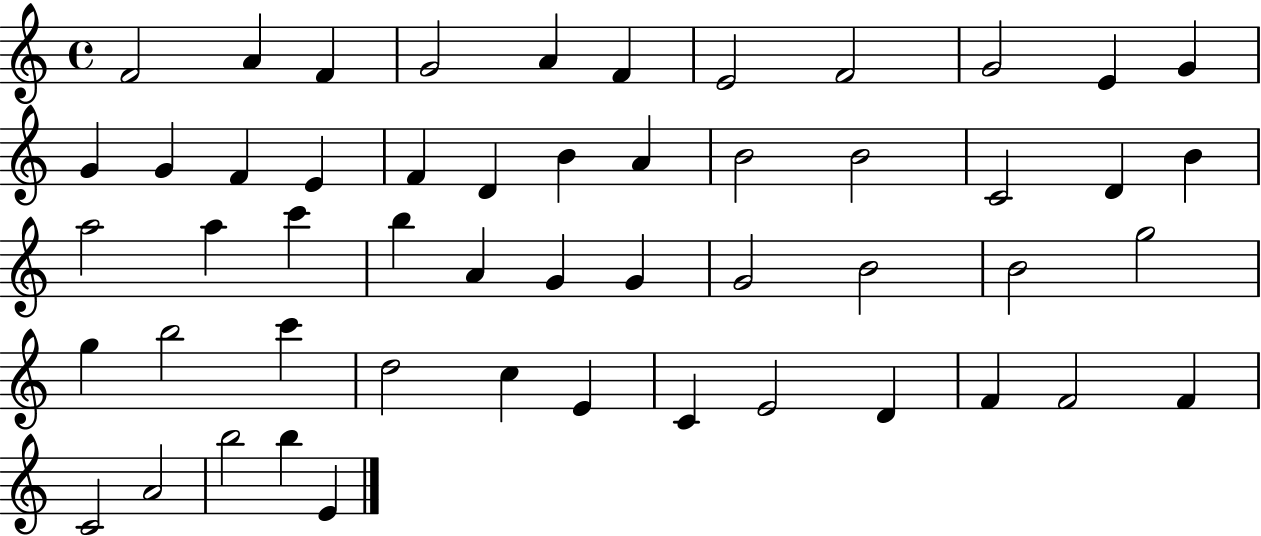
X:1
T:
M:C
L:1/8
K:C
F4 A2 F2 | G4 A2 F2 | E4 F4 | G4 E2 G2 |
G2 G2 F2 E2 | F2 D2 B2 A2 | B4 B4 | C4 D2 B2 |
a4 a2 c'2 | b2 A2 G2 G2 | G4 B4 | B4 g4 |
g2 b4 c'2 | d4 c2 E2 | C2 E4 D2 | F2 F4 F2 |
C4 A4 | b4 b2 E2 |]